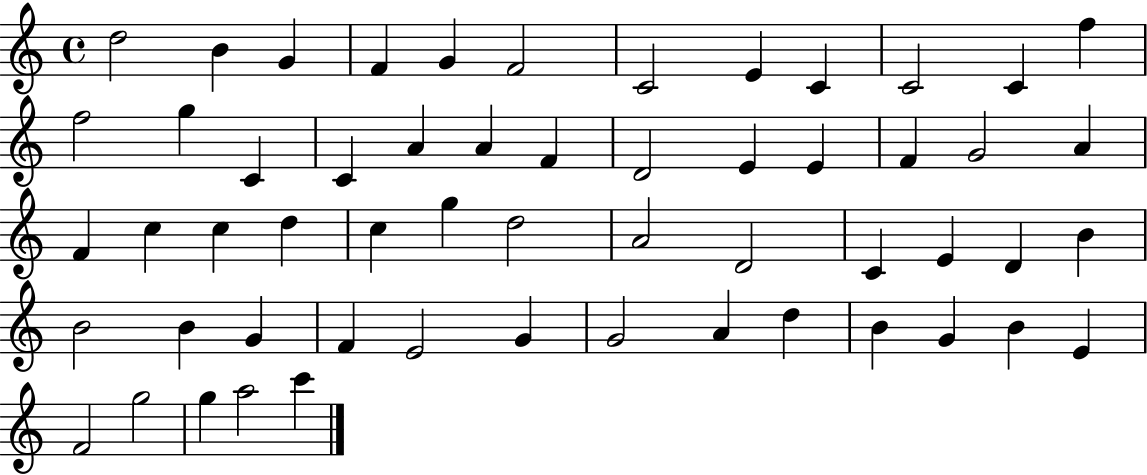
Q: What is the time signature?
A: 4/4